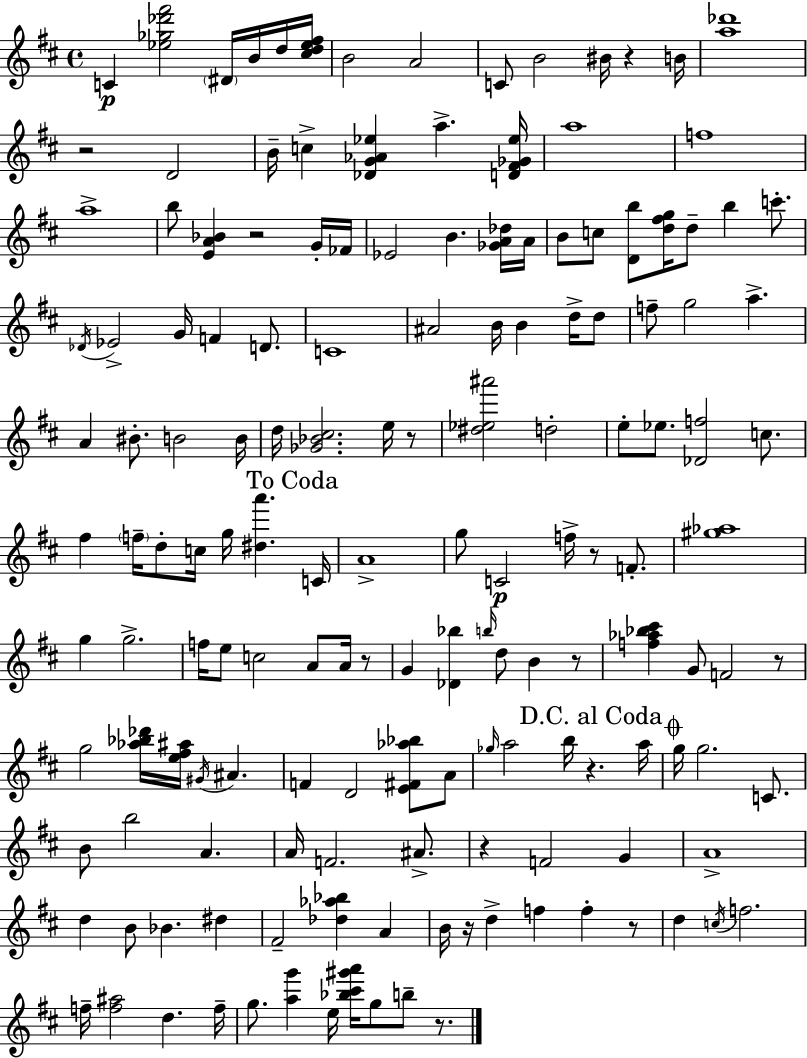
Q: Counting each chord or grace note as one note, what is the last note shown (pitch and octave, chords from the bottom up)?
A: B5